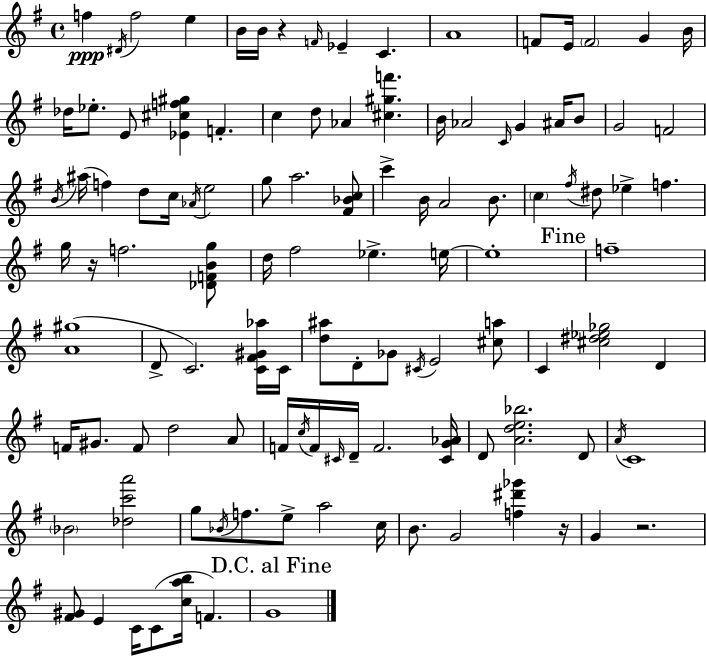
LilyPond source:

{
  \clef treble
  \time 4/4
  \defaultTimeSignature
  \key g \major
  f''4\ppp \acciaccatura { dis'16 } f''2 e''4 | b'16 b'16 r4 \grace { f'16 } ees'4-- c'4. | a'1 | f'8 e'16 \parenthesize f'2 g'4 b'16 | \break des''16 ees''8.-. e'8 <ees' cis'' f'' gis''>4 f'4.-. | c''4 d''8 aes'4 <cis'' gis'' f'''>4. | b'16 aes'2 \grace { c'16 } g'4 ais'16 b'8 | g'2 f'2 | \break \acciaccatura { b'16 }( ais''16 f''4) d''8 c''16 \acciaccatura { aes'16 } e''2 | g''8 a''2. <fis' bes' c''>8 | c'''4-> b'16 a'2 b'8. | \parenthesize c''4 \acciaccatura { fis''16 } dis''8 ees''4-> f''4. | \break g''16 r16 f''2. <des' f' b' g''>8 | d''16 fis''2 ees''4.-> e''16~ | e''1-. | \once \override Score.RehearsalMark.break-visibility = #begin-of-line-invisible \once \override Score.RehearsalMark.self-alignment-X = #RIGHT \mark "Fine" f''1-- | \break <a' gis''>1( | d'8-> c'2.) <c' fis' gis' aes''>16 c'16 | <d'' ais''>8 d'8-. ges'8 \acciaccatura { cis'16 } e'2 <cis'' a''>8 | c'4 <cis'' dis'' ees'' ges''>2 d'4 | \break f'16 gis'8. f'8 d''2 a'8 | f'16 \acciaccatura { c''16 } f'16 \grace { cis'16 } d'16-- f'2. <cis' g' aes'>16 | d'8 <a' d'' e'' bes''>2. d'8 | \acciaccatura { a'16 } c'1 | \break \parenthesize bes'2 <des'' c''' a'''>2 | g''8 \acciaccatura { bes'16 } f''8. e''8-> a''2 c''16 | b'8. g'2 <f'' dis''' ges'''>4 r16 | g'4 r2. | \break <fis' gis'>8 e'4 c'16 c'8( <c'' a'' b''>16 f'4.) | g'1 | \once \override Score.RehearsalMark.break-visibility = #begin-of-line-invisible \once \override Score.RehearsalMark.self-alignment-X = #RIGHT \mark "D.C. al Fine" \bar "|."
}